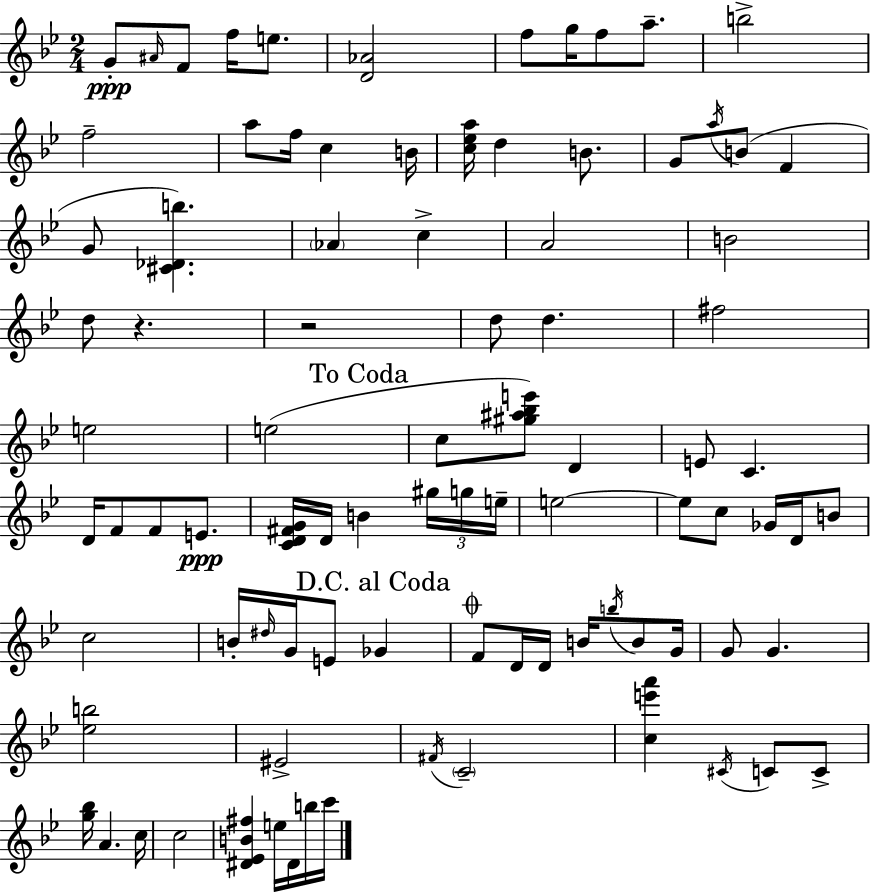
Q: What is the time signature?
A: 2/4